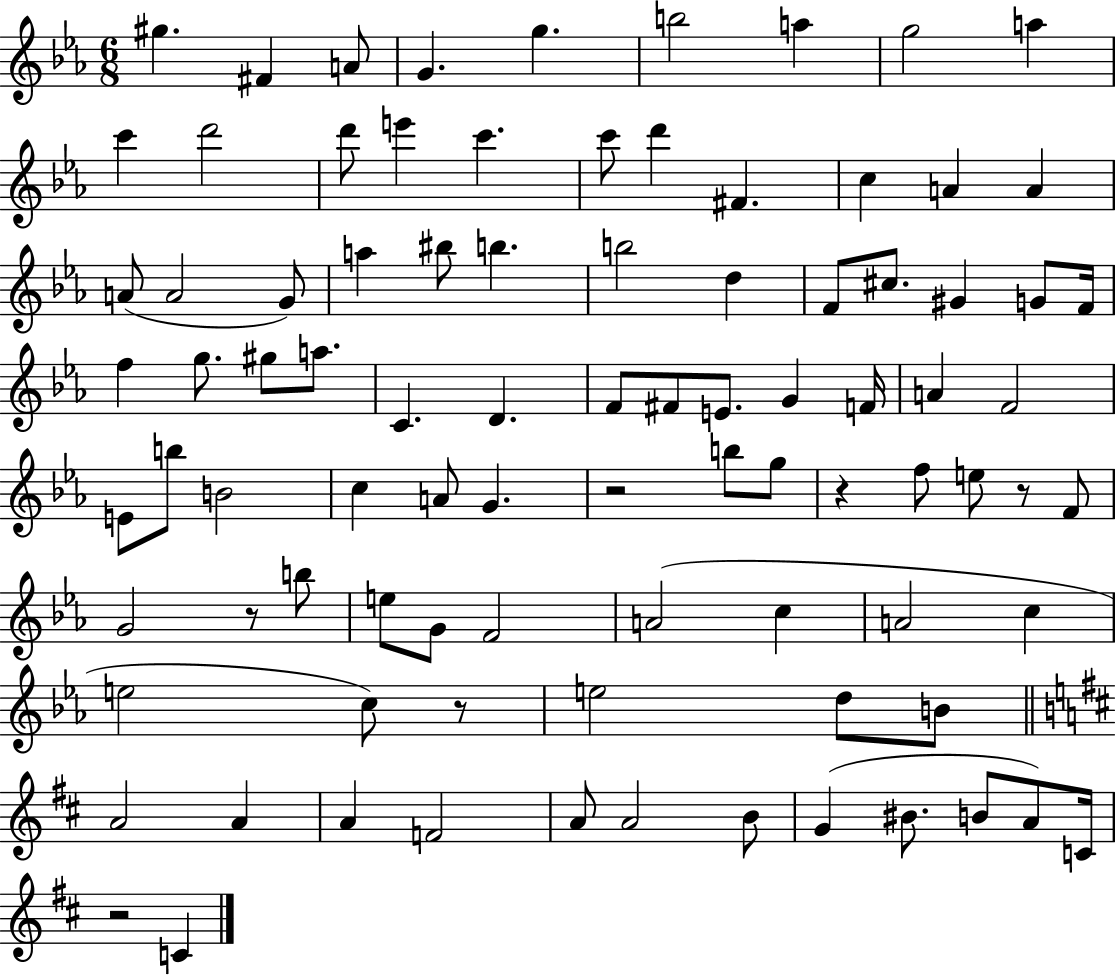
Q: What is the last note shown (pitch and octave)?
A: C4